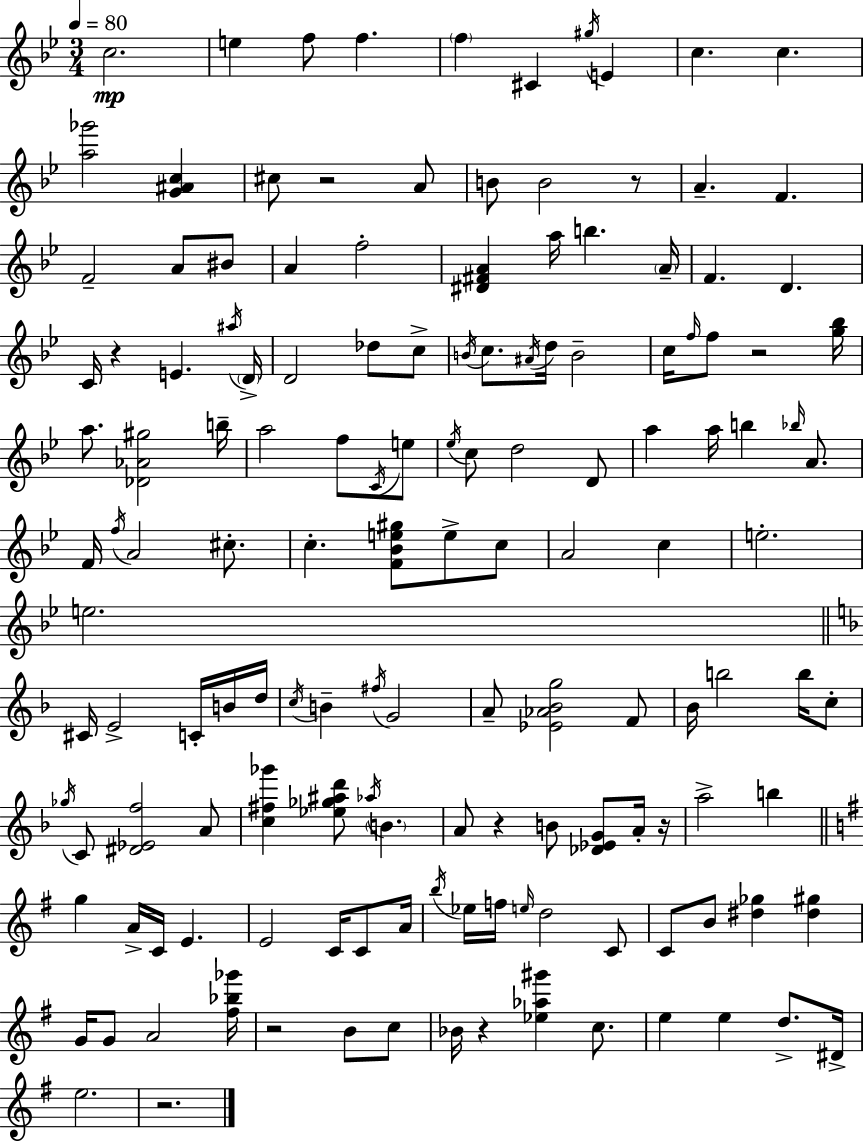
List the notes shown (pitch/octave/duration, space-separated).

C5/h. E5/q F5/e F5/q. F5/q C#4/q {G#5/s} E4/q C5/q. C5/q. [A5,Gb6]/h [G4,A#4,C5]/q C#5/e R/h A4/e B4/e B4/h R/e A4/q. F4/q. F4/h A4/e B#4/e A4/q F5/h [D#4,F#4,A4]/q A5/s B5/q. A4/s F4/q. D4/q. C4/s R/q E4/q. {A#5/s} D4/s D4/h Db5/e C5/e {B4/s} C5/e. {A#4/s} D5/s B4/h C5/s {F5/s} F5/e R/h [G5,Bb5]/s A5/e. [Db4,Ab4,G#5]/h B5/s A5/h F5/e {C4/s} E5/e {Eb5/s} C5/e D5/h D4/e A5/q A5/s B5/q {Bb5/s} A4/e. F4/s {F5/s} A4/h C#5/e. C5/q. [F4,Bb4,E5,G#5]/e E5/e C5/e A4/h C5/q E5/h. E5/h. C#4/s E4/h C4/s B4/s D5/s {C5/s} B4/q {F#5/s} G4/h A4/e [Eb4,Ab4,Bb4,G5]/h F4/e Bb4/s B5/h B5/s C5/e {Gb5/s} C4/e [D#4,Eb4,F5]/h A4/e [C5,F#5,Gb6]/q [Eb5,Gb5,A#5,D6]/e {Ab5/s} B4/q. A4/e R/q B4/e [Db4,Eb4,G4]/e A4/s R/s A5/h B5/q G5/q A4/s C4/s E4/q. E4/h C4/s C4/e A4/s {B5/s} Eb5/s F5/s {E5/s} D5/h C4/e C4/e B4/e [D#5,Gb5]/q [D#5,G#5]/q G4/s G4/e A4/h [F#5,Bb5,Gb6]/s R/h B4/e C5/e Bb4/s R/q [Eb5,Ab5,G#6]/q C5/e. E5/q E5/q D5/e. D#4/s E5/h. R/h.